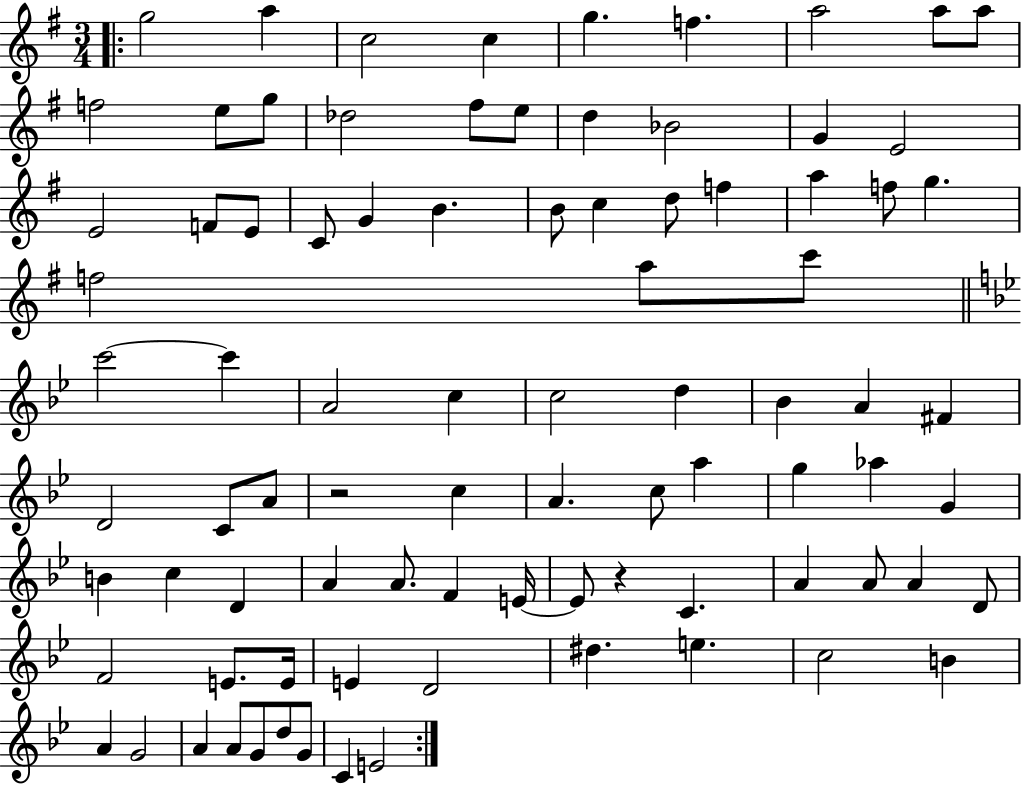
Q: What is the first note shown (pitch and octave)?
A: G5